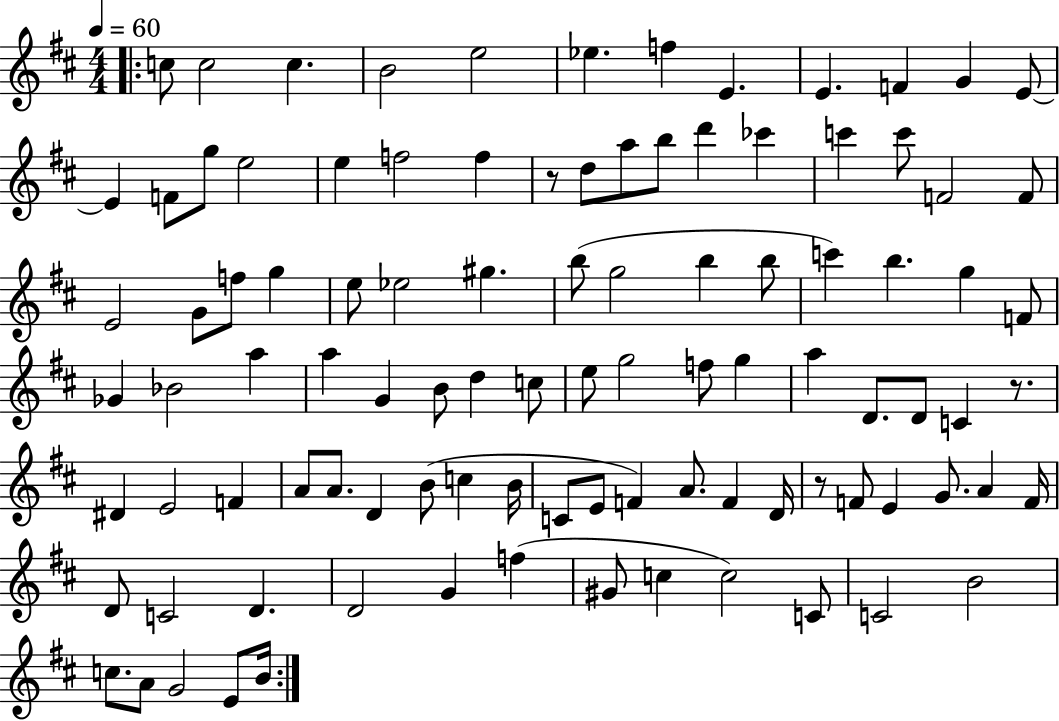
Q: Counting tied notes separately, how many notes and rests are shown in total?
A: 99